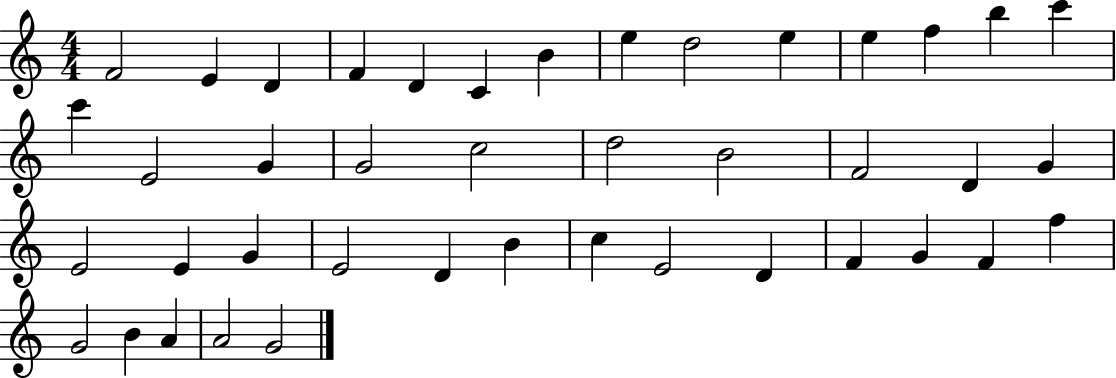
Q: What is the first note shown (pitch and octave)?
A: F4